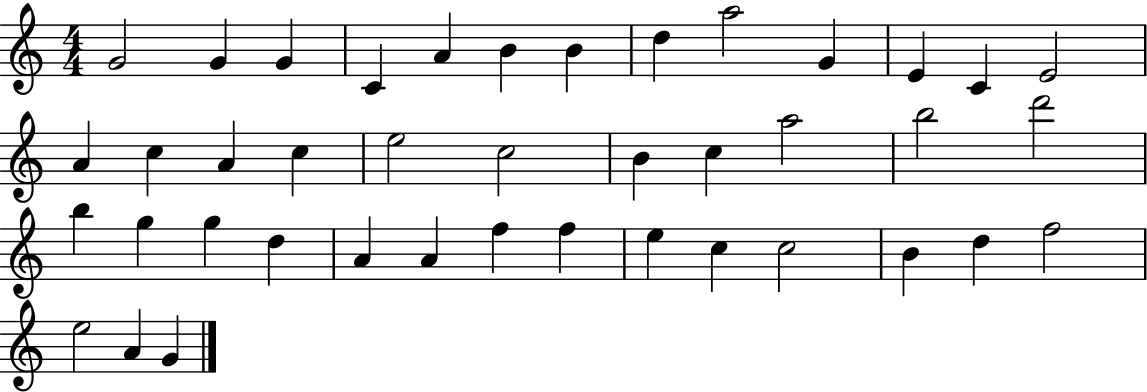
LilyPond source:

{
  \clef treble
  \numericTimeSignature
  \time 4/4
  \key c \major
  g'2 g'4 g'4 | c'4 a'4 b'4 b'4 | d''4 a''2 g'4 | e'4 c'4 e'2 | \break a'4 c''4 a'4 c''4 | e''2 c''2 | b'4 c''4 a''2 | b''2 d'''2 | \break b''4 g''4 g''4 d''4 | a'4 a'4 f''4 f''4 | e''4 c''4 c''2 | b'4 d''4 f''2 | \break e''2 a'4 g'4 | \bar "|."
}